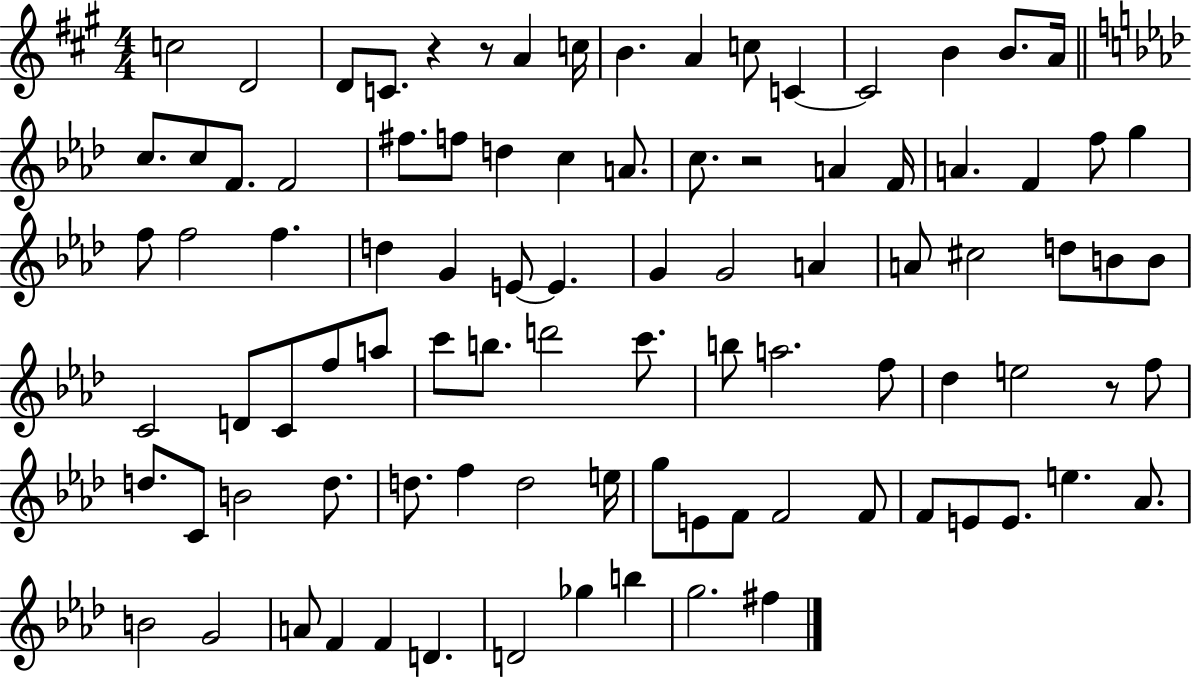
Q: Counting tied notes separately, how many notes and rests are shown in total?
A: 93